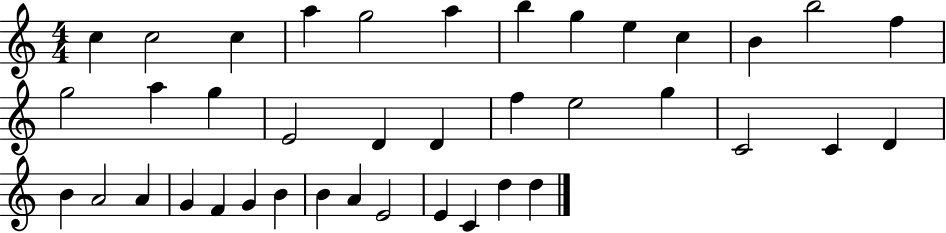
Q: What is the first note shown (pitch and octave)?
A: C5